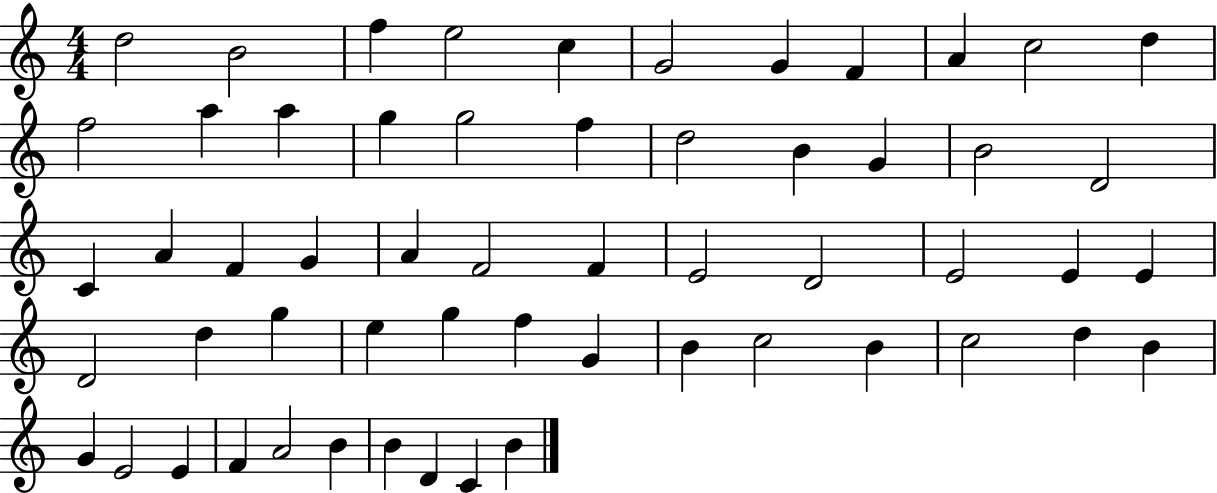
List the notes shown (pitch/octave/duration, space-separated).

D5/h B4/h F5/q E5/h C5/q G4/h G4/q F4/q A4/q C5/h D5/q F5/h A5/q A5/q G5/q G5/h F5/q D5/h B4/q G4/q B4/h D4/h C4/q A4/q F4/q G4/q A4/q F4/h F4/q E4/h D4/h E4/h E4/q E4/q D4/h D5/q G5/q E5/q G5/q F5/q G4/q B4/q C5/h B4/q C5/h D5/q B4/q G4/q E4/h E4/q F4/q A4/h B4/q B4/q D4/q C4/q B4/q